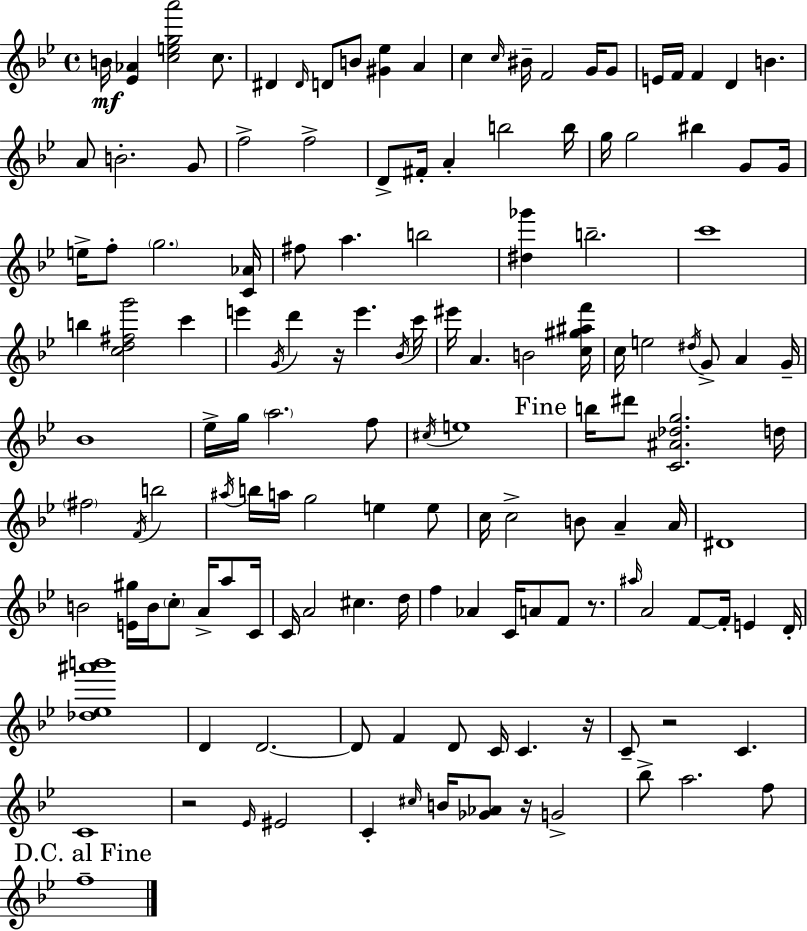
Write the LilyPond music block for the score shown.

{
  \clef treble
  \time 4/4
  \defaultTimeSignature
  \key bes \major
  b'16\mf <ees' aes'>4 <c'' e'' g'' a'''>2 c''8. | dis'4 \grace { dis'16 } d'8 b'8 <gis' ees''>4 a'4 | c''4 \grace { c''16 } bis'16-- f'2 g'16 g'8 | e'16 f'16 f'4 d'4 b'4. | \break a'8 b'2.-. g'8 | f''2-> f''2-> | d'8-> fis'16-. a'4-. b''2 b''16 | g''16 g''2 bis''4 g'8 g'16 | \break e''16-> f''8-. \parenthesize g''2. <c' aes'>16 | fis''8 a''4. b''2 | <dis'' ges'''>4 b''2.-- | c'''1 | \break b''4 <c'' d'' fis'' g'''>2 c'''4 | e'''4 \acciaccatura { g'16 } d'''4 r16 e'''4. \acciaccatura { bes'16 } c'''16 | eis'''16 a'4. b'2 <c'' gis'' ais'' f'''>16 | c''16 e''2 \acciaccatura { dis''16 } g'8-> a'4 g'16-- | \break bes'1 | ees''16-> g''16 \parenthesize a''2. f''8 | \acciaccatura { cis''16 } e''1 | \once \override Score.RehearsalMark.break-visibility = #begin-of-line-invisible \once \override Score.RehearsalMark.self-alignment-X = #RIGHT \mark "Fine" b''16 dis'''8 <c' ais' des'' g''>2. d''16 | \break \parenthesize fis''2 \acciaccatura { f'16 } b''2 | \acciaccatura { ais''16 } b''16 a''16 g''2 e''4 e''8 | c''16 c''2-> b'8 a'4-- a'16 | dis'1 | \break b'2 <e' gis''>16 b'16 \parenthesize c''8-. a'16-> a''8 c'16 | c'16 a'2 cis''4. d''16 | f''4 aes'4 c'16 a'8 f'8 r8. | \grace { ais''16 } a'2 f'8~ f'16-. e'4 d'16-. | \break <des'' ees'' ais''' b'''>1 | d'4 d'2.~ | d'8 f'4 d'8 c'16 c'4. r16 | c'8-- r2 c'4. | \break c'1 | r2 \grace { ees'16 } eis'2 | c'4-. \grace { cis''16 } b'16 <ges' aes'>8 r16 g'2-> | bes''8-> a''2. f''8 | \break f''1-- | \once \override Score.RehearsalMark.break-visibility = #begin-of-line-invisible \once \override Score.RehearsalMark.self-alignment-X = #RIGHT \mark "D.C. al Fine" \bar "|."
}